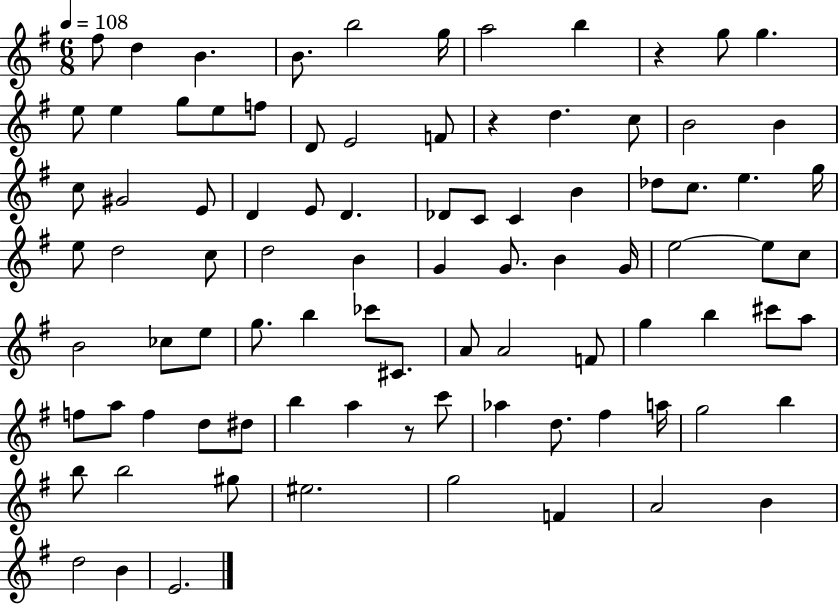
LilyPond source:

{
  \clef treble
  \numericTimeSignature
  \time 6/8
  \key g \major
  \tempo 4 = 108
  fis''8 d''4 b'4. | b'8. b''2 g''16 | a''2 b''4 | r4 g''8 g''4. | \break e''8 e''4 g''8 e''8 f''8 | d'8 e'2 f'8 | r4 d''4. c''8 | b'2 b'4 | \break c''8 gis'2 e'8 | d'4 e'8 d'4. | des'8 c'8 c'4 b'4 | des''8 c''8. e''4. g''16 | \break e''8 d''2 c''8 | d''2 b'4 | g'4 g'8. b'4 g'16 | e''2~ e''8 c''8 | \break b'2 ces''8 e''8 | g''8. b''4 ces'''8 cis'8. | a'8 a'2 f'8 | g''4 b''4 cis'''8 a''8 | \break f''8 a''8 f''4 d''8 dis''8 | b''4 a''4 r8 c'''8 | aes''4 d''8. fis''4 a''16 | g''2 b''4 | \break b''8 b''2 gis''8 | eis''2. | g''2 f'4 | a'2 b'4 | \break d''2 b'4 | e'2. | \bar "|."
}